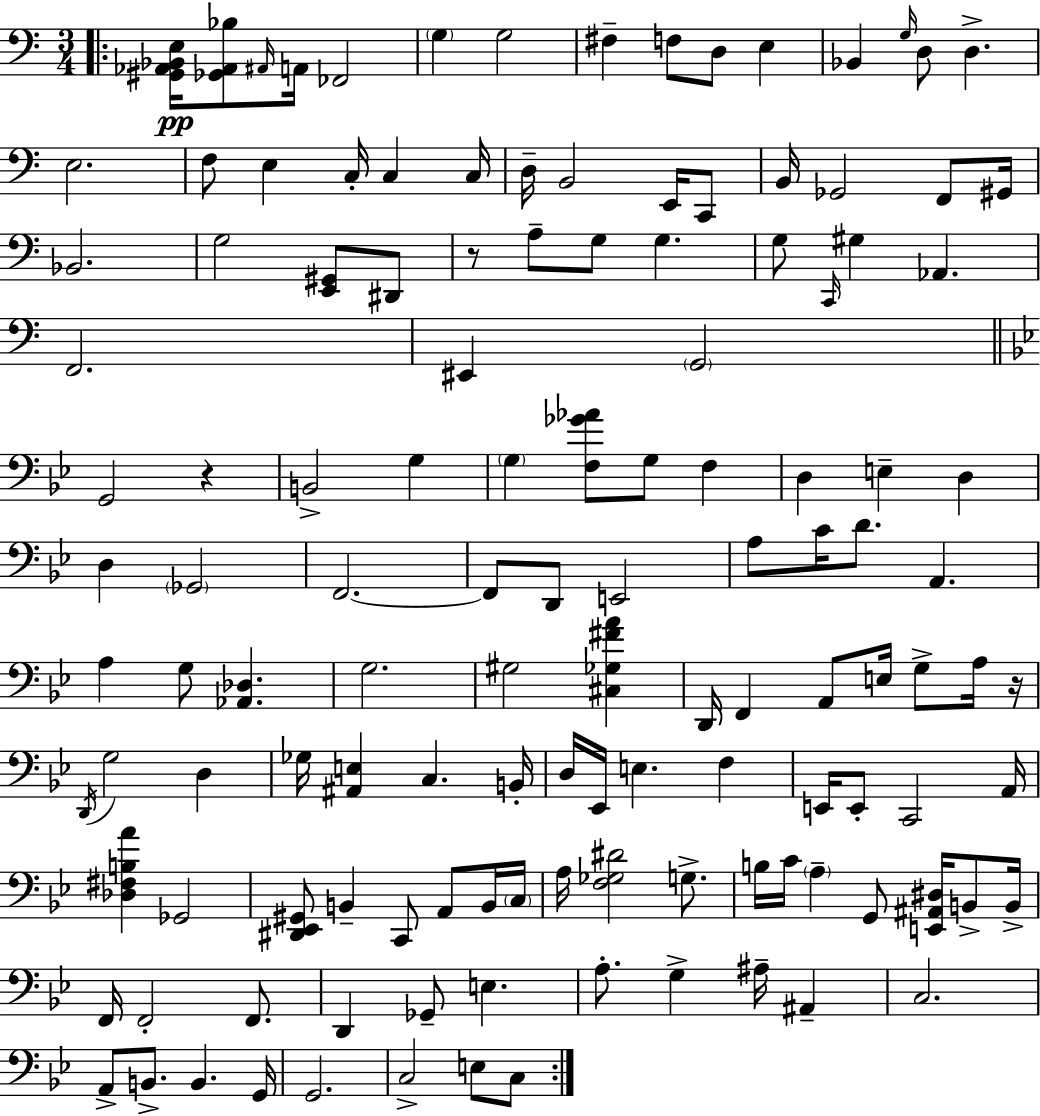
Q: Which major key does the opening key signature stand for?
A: C major